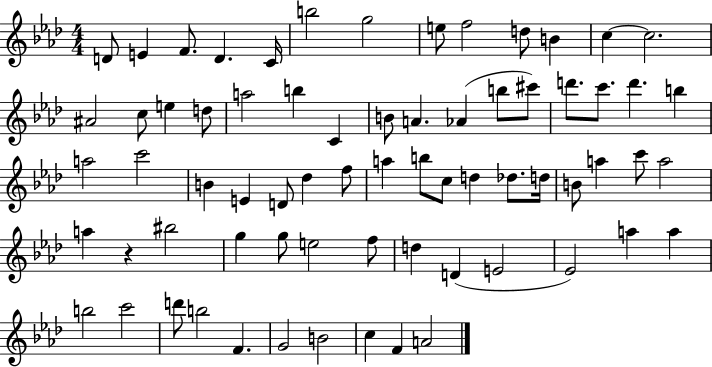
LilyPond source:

{
  \clef treble
  \numericTimeSignature
  \time 4/4
  \key aes \major
  d'8 e'4 f'8. d'4. c'16 | b''2 g''2 | e''8 f''2 d''8 b'4 | c''4~ c''2. | \break ais'2 c''8 e''4 d''8 | a''2 b''4 c'4 | b'8 a'4. aes'4( b''8 cis'''8) | d'''8. c'''8. d'''4. b''4 | \break a''2 c'''2 | b'4 e'4 d'8 des''4 f''8 | a''4 b''8 c''8 d''4 des''8. d''16 | b'8 a''4 c'''8 a''2 | \break a''4 r4 bis''2 | g''4 g''8 e''2 f''8 | d''4 d'4( e'2 | ees'2) a''4 a''4 | \break b''2 c'''2 | d'''8 b''2 f'4. | g'2 b'2 | c''4 f'4 a'2 | \break \bar "|."
}